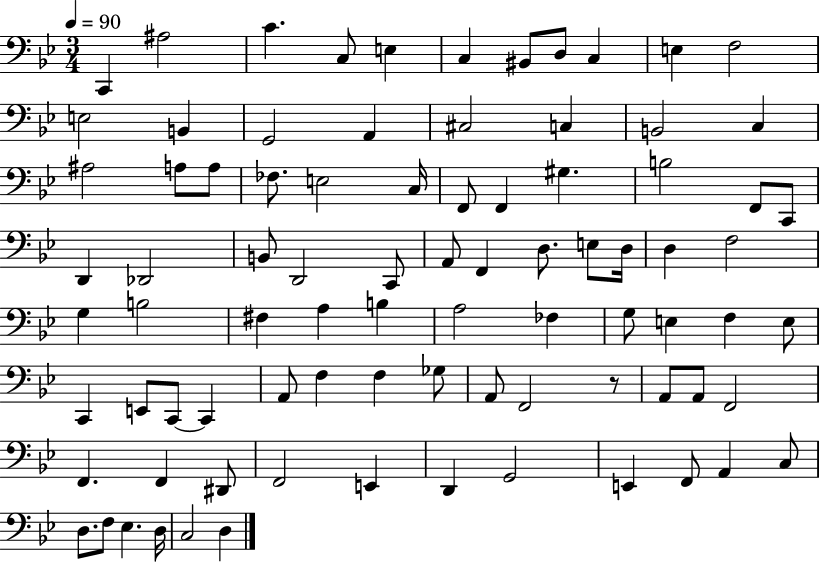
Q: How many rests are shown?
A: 1